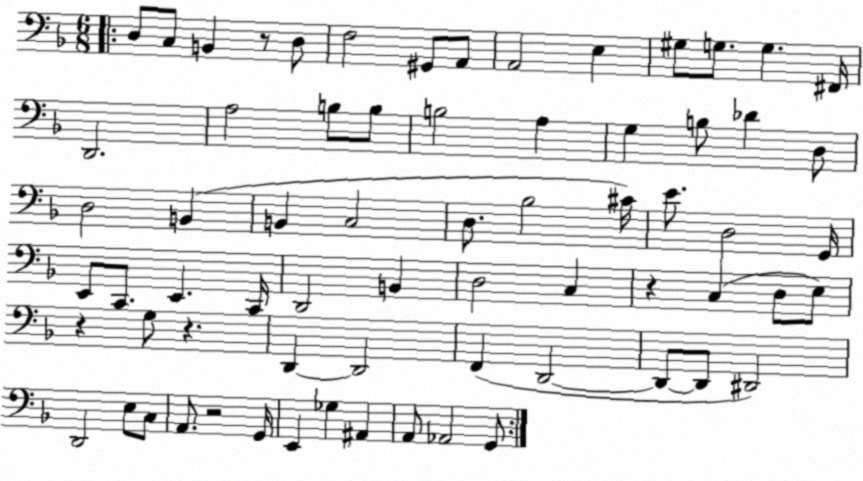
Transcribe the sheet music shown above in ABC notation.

X:1
T:
M:6/8
L:1/8
K:F clef=bass
|: D, C, =B,,2 z D, | F,4 ^G,, A,, | A,,4 E,2 | ^G, =G,3/2 =G,3 ^F,,/2 |
D,,6 | A,4 =B, =B, | =B,4 A,2 | G,2 =B, _D2 =D, |
D,4 (=B,,2 | =B,,2 C,4 | D,3/2 B,4 ^C/2) | E3/2 D,4 G,,/2 |
E,, C,,3/2 E,,3 C,,/2 | D,,4 =B,,2 | D,4 C,2 | z2 (C,2 D, E,) |
z2 G, z3 | D,,2- D,,4 | (F,,2 D,,4- | D,,- D,, ^D,,4) |
D,,4 E, C, | A,,3/2 z4 G,,/2 | E,,2 _G,2 ^A,,2 | A,, _A,,4 G,, :|